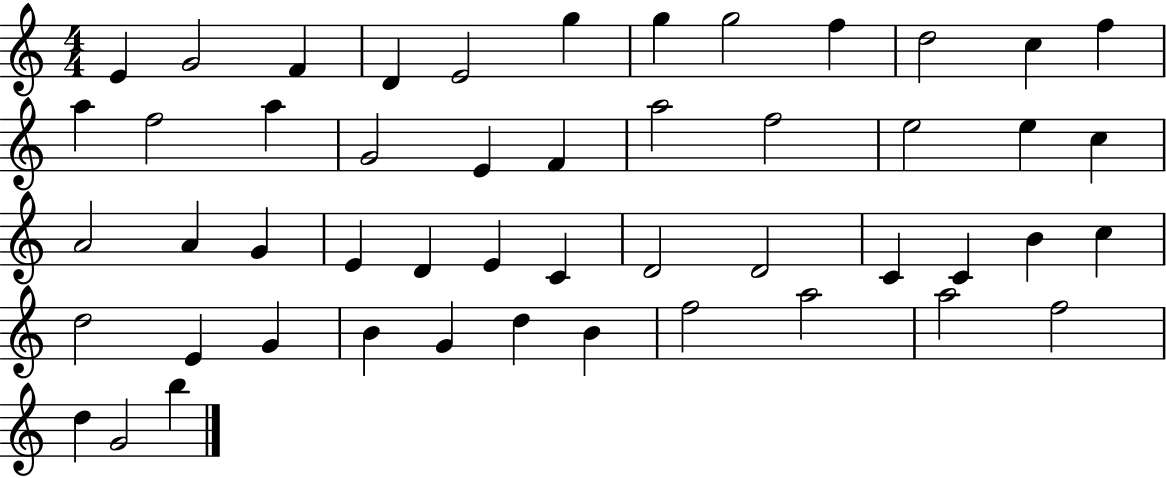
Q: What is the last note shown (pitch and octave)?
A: B5